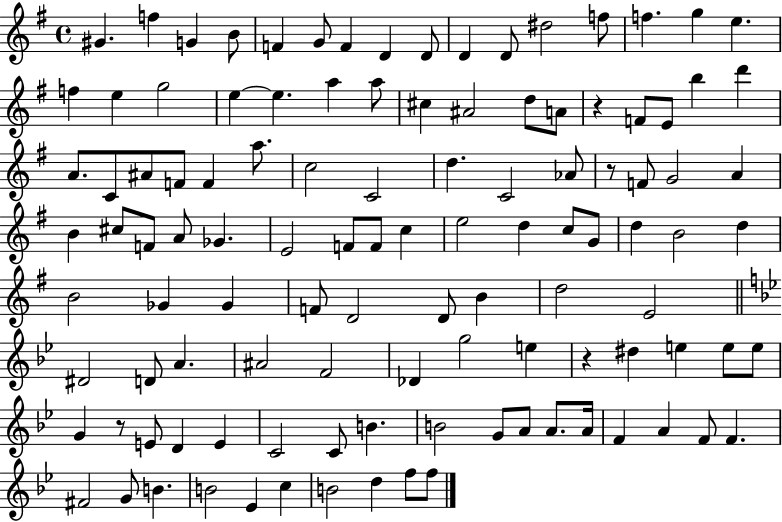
G#4/q. F5/q G4/q B4/e F4/q G4/e F4/q D4/q D4/e D4/q D4/e D#5/h F5/e F5/q. G5/q E5/q. F5/q E5/q G5/h E5/q E5/q. A5/q A5/e C#5/q A#4/h D5/e A4/e R/q F4/e E4/e B5/q D6/q A4/e. C4/e A#4/e F4/e F4/q A5/e. C5/h C4/h D5/q. C4/h Ab4/e R/e F4/e G4/h A4/q B4/q C#5/e F4/e A4/e Gb4/q. E4/h F4/e F4/e C5/q E5/h D5/q C5/e G4/e D5/q B4/h D5/q B4/h Gb4/q Gb4/q F4/e D4/h D4/e B4/q D5/h E4/h D#4/h D4/e A4/q. A#4/h F4/h Db4/q G5/h E5/q R/q D#5/q E5/q E5/e E5/e G4/q R/e E4/e D4/q E4/q C4/h C4/e B4/q. B4/h G4/e A4/e A4/e. A4/s F4/q A4/q F4/e F4/q. F#4/h G4/e B4/q. B4/h Eb4/q C5/q B4/h D5/q F5/e F5/e